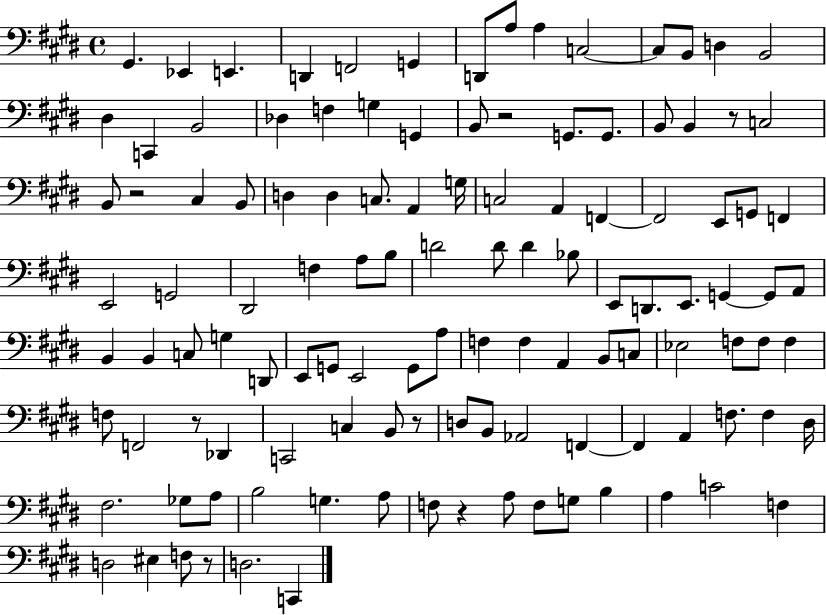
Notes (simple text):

G#2/q. Eb2/q E2/q. D2/q F2/h G2/q D2/e A3/e A3/q C3/h C3/e B2/e D3/q B2/h D#3/q C2/q B2/h Db3/q F3/q G3/q G2/q B2/e R/h G2/e. G2/e. B2/e B2/q R/e C3/h B2/e R/h C#3/q B2/e D3/q D3/q C3/e. A2/q G3/s C3/h A2/q F2/q F2/h E2/e G2/e F2/q E2/h G2/h D#2/h F3/q A3/e B3/e D4/h D4/e D4/q Bb3/e E2/e D2/e. E2/e. G2/q G2/e A2/e B2/q B2/q C3/e G3/q D2/e E2/e G2/e E2/h G2/e A3/e F3/q F3/q A2/q B2/e C3/e Eb3/h F3/e F3/e F3/q F3/e F2/h R/e Db2/q C2/h C3/q B2/e R/e D3/e B2/e Ab2/h F2/q F2/q A2/q F3/e. F3/q D#3/s F#3/h. Gb3/e A3/e B3/h G3/q. A3/e F3/e R/q A3/e F3/e G3/e B3/q A3/q C4/h F3/q D3/h E#3/q F3/e R/e D3/h. C2/q